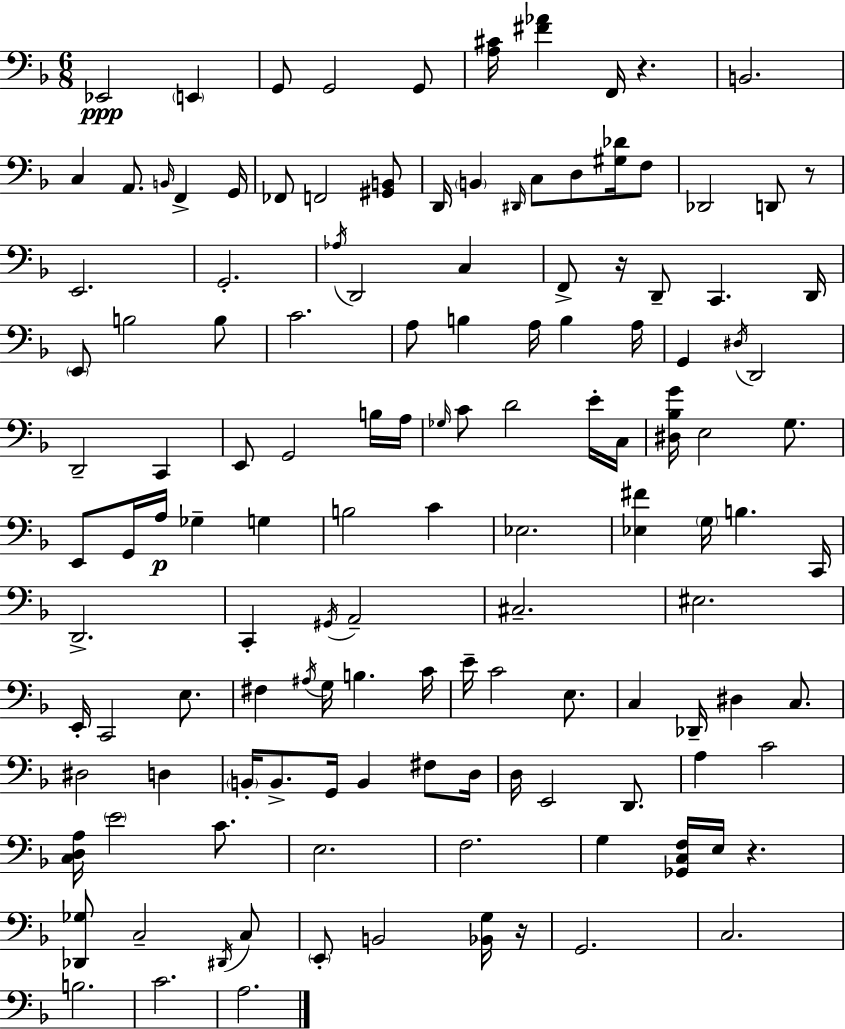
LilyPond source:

{
  \clef bass
  \numericTimeSignature
  \time 6/8
  \key d \minor
  ees,2\ppp \parenthesize e,4 | g,8 g,2 g,8 | <a cis'>16 <fis' aes'>4 f,16 r4. | b,2. | \break c4 a,8. \grace { b,16 } f,4-> g,16 | fes,8 f,2 <gis, b,>8 | d,16 \parenthesize b,4 \grace { dis,16 } c8 d8 <gis des'>16 f8 | des,2 d,8 r8 | \break e,2. | g,2.-. | \acciaccatura { aes16 } d,2 c4 | f,8-> r16 d,8-- c,4. d,16 | \break \parenthesize e,8 b2 b8 | c'2. | a8 b4 a16 b4 a16 | g,4 \acciaccatura { dis16 } d,2 | \break d,2-- c,4 | e,8 g,2 b16 a16 | \grace { ges16 } c'8 d'2 e'16-. c16 | <dis bes g'>16 e2 g8. | \break e,8 g,16 a16\p ges4-- g4 | b2 c'4 | ees2. | <ees fis'>4 \parenthesize g16 b4. c,16 | \break d,2.-> | c,4-. \acciaccatura { gis,16 } a,2-- | cis2.-- | eis2. | \break e,16-. c,2 e8. | fis4 \acciaccatura { ais16 } g16 b4. c'16 | e'16-- c'2 e8. | c4 des,16-- dis4 c8. | \break dis2 d4 | \parenthesize b,16-. b,8.-> g,16 b,4 fis8 d16 | d16 e,2 d,8. | a4 c'2 | \break <c d a>16 \parenthesize e'2 c'8. | e2. | f2. | g4 <ges, c f>16 e16 r4. | \break <des, ges>8 c2-- \acciaccatura { dis,16 } c8 | \parenthesize e,8-. b,2 <bes, g>16 r16 | g,2. | c2. | \break b2. | c'2. | a2. | \bar "|."
}